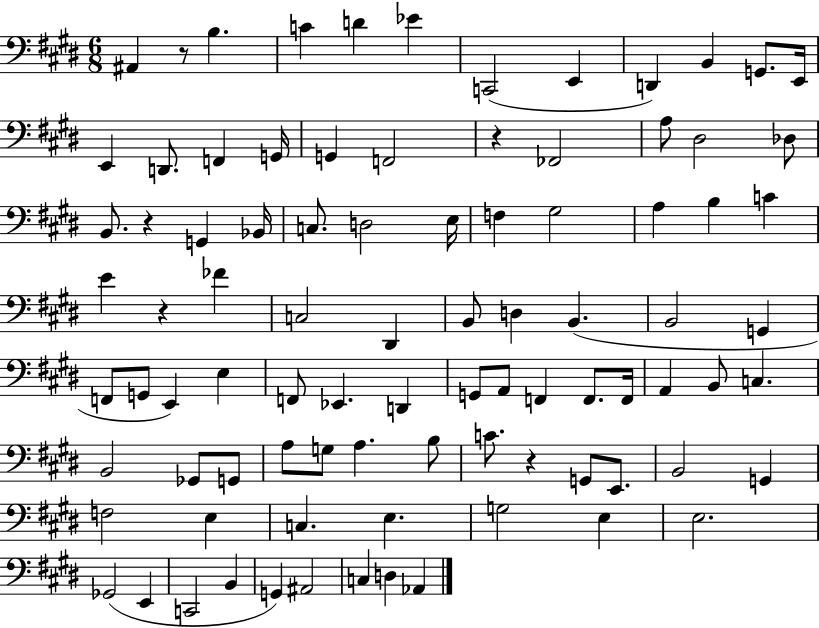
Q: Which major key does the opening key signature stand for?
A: E major